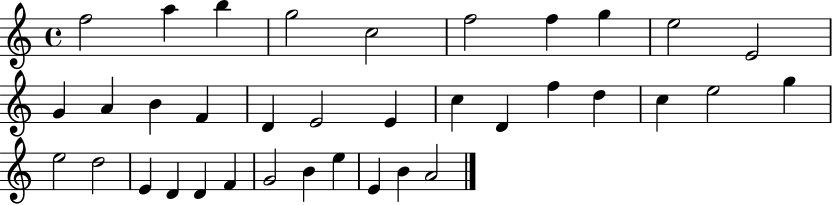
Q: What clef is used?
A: treble